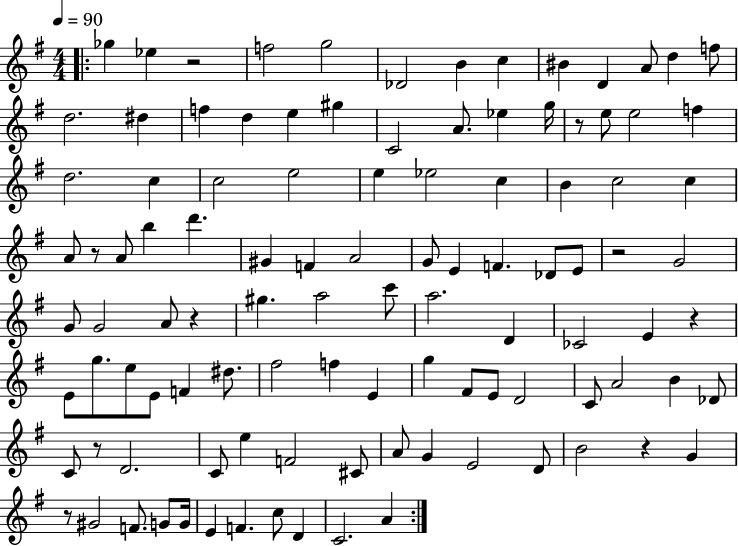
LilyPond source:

{
  \clef treble
  \numericTimeSignature
  \time 4/4
  \key g \major
  \tempo 4 = 90
  \repeat volta 2 { \bar ".|:" ges''4 ees''4 r2 | f''2 g''2 | des'2 b'4 c''4 | bis'4 d'4 a'8 d''4 f''8 | \break d''2. dis''4 | f''4 d''4 e''4 gis''4 | c'2 a'8. ees''4 g''16 | r8 e''8 e''2 f''4 | \break d''2. c''4 | c''2 e''2 | e''4 ees''2 c''4 | b'4 c''2 c''4 | \break a'8 r8 a'8 b''4 d'''4. | gis'4 f'4 a'2 | g'8 e'4 f'4. des'8 e'8 | r2 g'2 | \break g'8 g'2 a'8 r4 | gis''4. a''2 c'''8 | a''2. d'4 | ces'2 e'4 r4 | \break e'8 g''8. e''8 e'8 f'4 dis''8. | fis''2 f''4 e'4 | g''4 fis'8 e'8 d'2 | c'8 a'2 b'4 des'8 | \break c'8 r8 d'2. | c'8 e''4 f'2 cis'8 | a'8 g'4 e'2 d'8 | b'2 r4 g'4 | \break r8 gis'2 f'8. g'8 g'16 | e'4 f'4. c''8 d'4 | c'2. a'4 | }
}